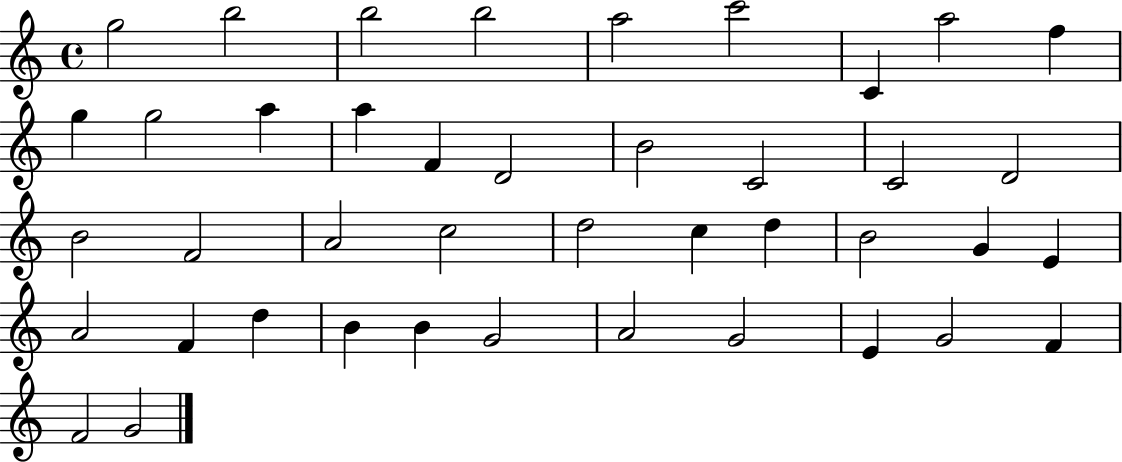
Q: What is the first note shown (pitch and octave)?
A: G5